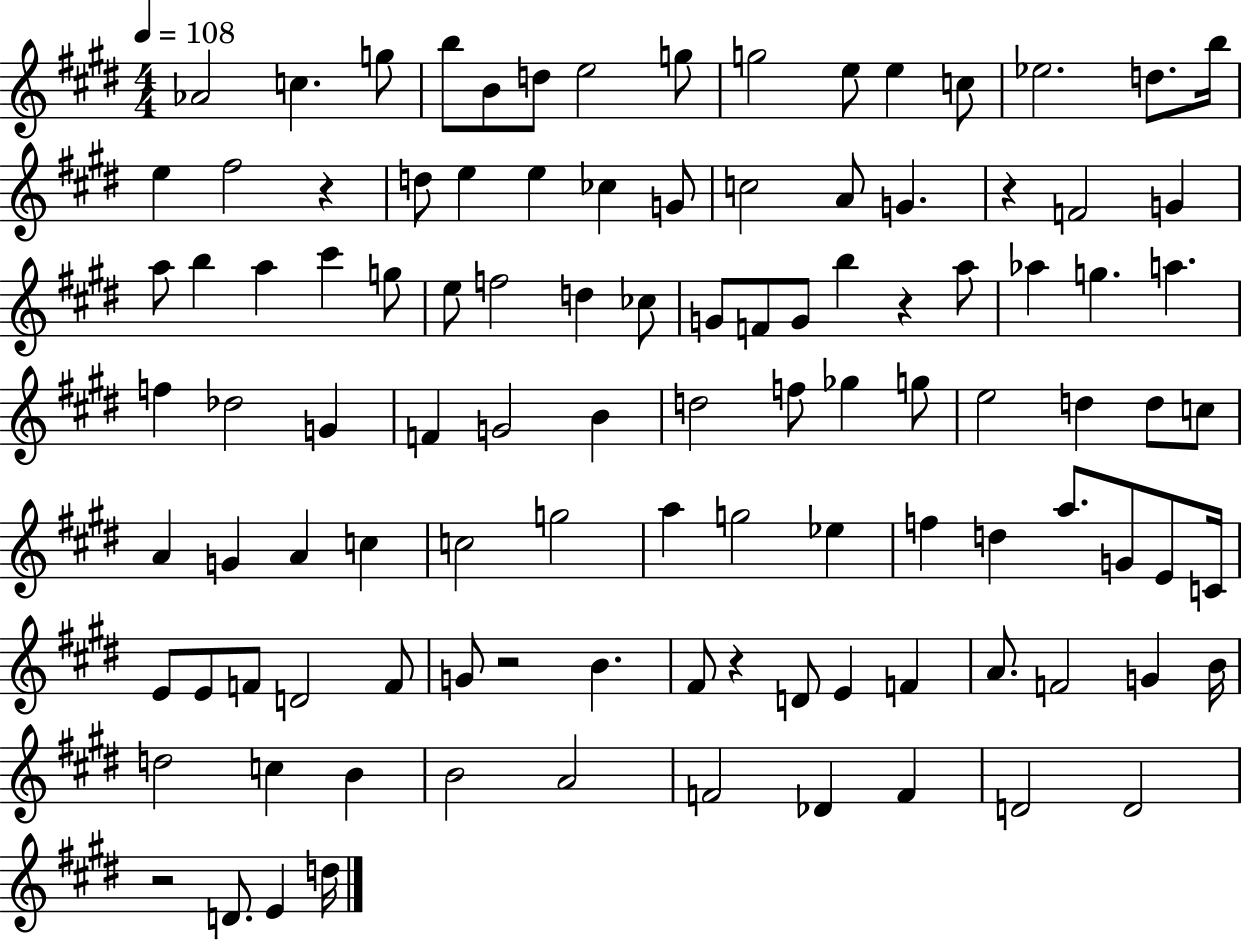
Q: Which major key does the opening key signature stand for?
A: E major